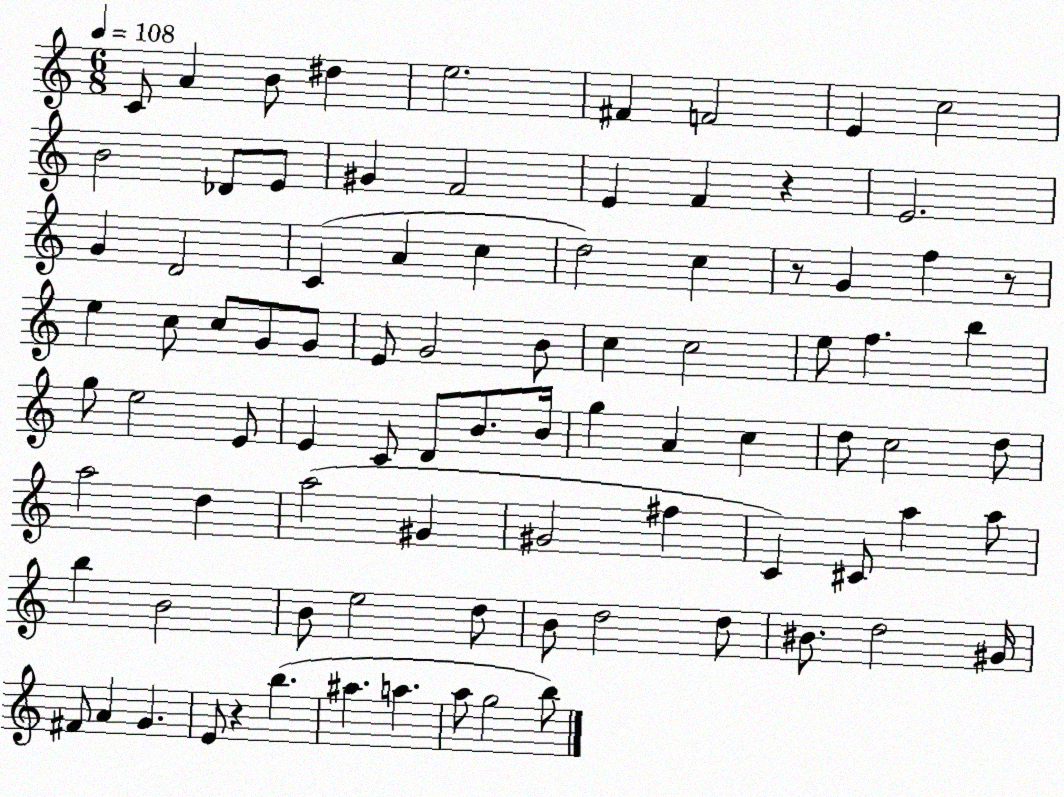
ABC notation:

X:1
T:
M:6/8
L:1/8
Q:1/4=108
K:C
C A2 B ^d2 | e6 | ^F2 =F4 | E2 c4 |
B4 _D E | ^G2 F4 | E2 F2 z2 | E6 |
G2 D4 | (C2 A2 c2 | d4) c2 | z G2 f2 z |
e2 c c G G | E G4 B | c2 c4 | e f3 b2 |
g e4 E | E2 C D B3/2 B/2 | g2 A2 c2 | d c4 d |
a4 d2 | (a4 ^G2 | ^G4 ^f2 | C2) ^C a2 a |
b2 B4 | B e4 d | B d4 d | ^B3/2 d4 ^G/2 |
^F A2 G3 | E z2 (b3 | ^a3 =a3 | a g4 b) |]